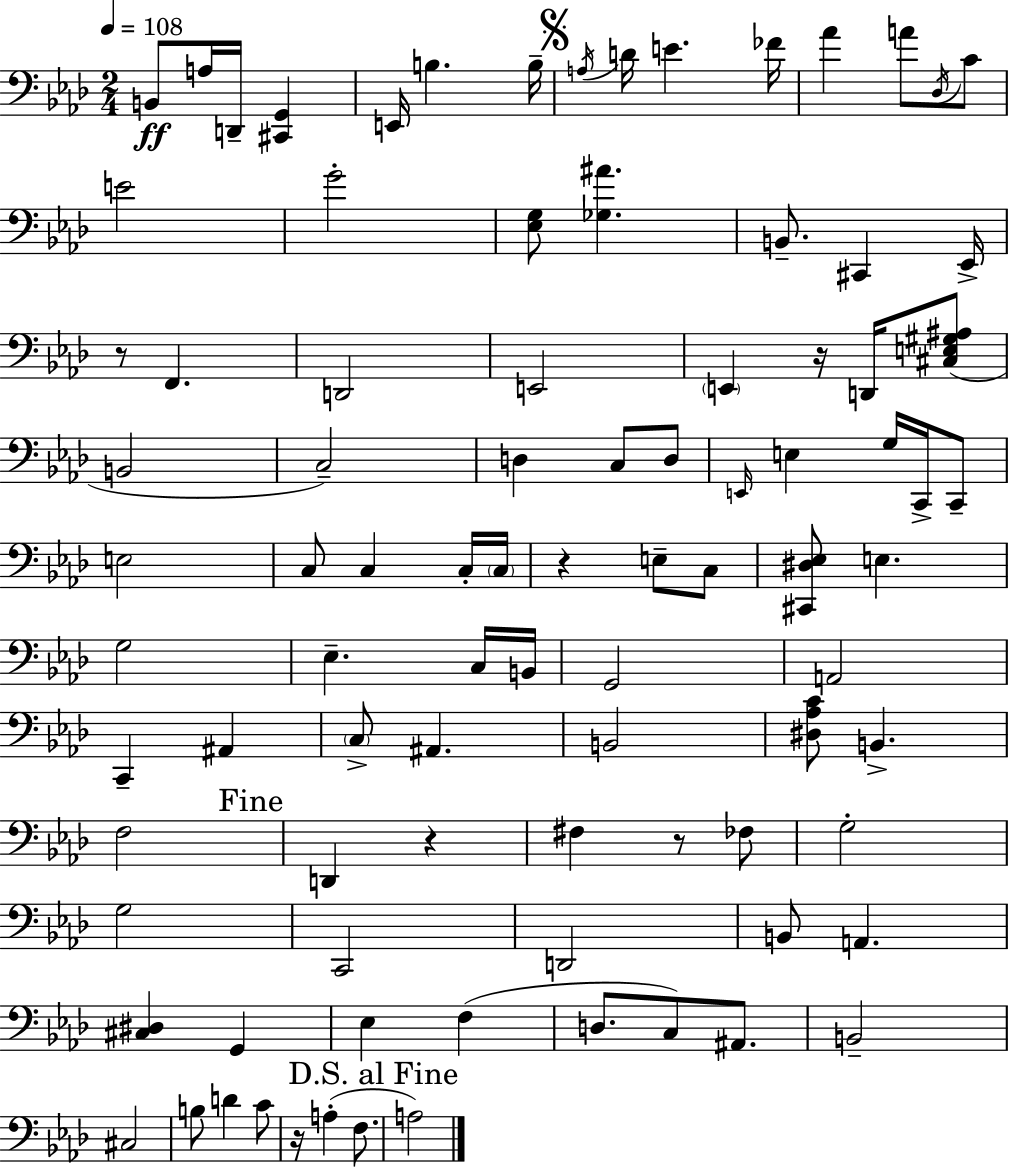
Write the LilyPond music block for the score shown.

{
  \clef bass
  \numericTimeSignature
  \time 2/4
  \key f \minor
  \tempo 4 = 108
  b,8\ff a16 d,16-- <cis, g,>4 | e,16 b4. b16-- | \mark \markup { \musicglyph "scripts.segno" } \acciaccatura { a16 } d'16 e'4. fes'16 | aes'4 a'8 \acciaccatura { des16 } c'8 | \break e'2 | g'2-. | <ees g>8 <ges ais'>4. | b,8.-- cis,4 ees,16-> | \break r8 f,4. | d,2 | e,2 | \parenthesize e,4 r16 d,16 <cis e gis ais>8( | \break b,2 | c2--) | d4 c8 d8 | \grace { e,16 } e4 g16 c,16-> c,8-- | \break e2 | c8 c4 c16-. \parenthesize c16 | r4 e8-- c8 | <cis, dis ees>8 e4. | \break g2 | ees4.-- c16 b,16 | g,2 | a,2 | \break c,4-- ais,4 | \parenthesize c8-> ais,4. | b,2 | <dis aes c'>8 b,4.-> | \break f2 | \once \override Score.RehearsalMark.break-visibility = #begin-of-line-invisible \once \override Score.RehearsalMark.self-alignment-X = #RIGHT \mark "Fine" d,4 r4 | fis4 r8 fes8 | g2-. | \break g2 | c,2 | d,2 | b,8 a,4. | \break <cis dis>4 g,4 | ees4 f4( | d8. c8) ais,8. | b,2-- | \break cis2 | b8 d'4 c'8 | r16 a4-.( f8. | a2) | \break \once \override Score.RehearsalMark.break-visibility = #begin-of-line-invisible \once \override Score.RehearsalMark.self-alignment-X = #RIGHT \mark "D.S. al Fine" \bar "|."
}